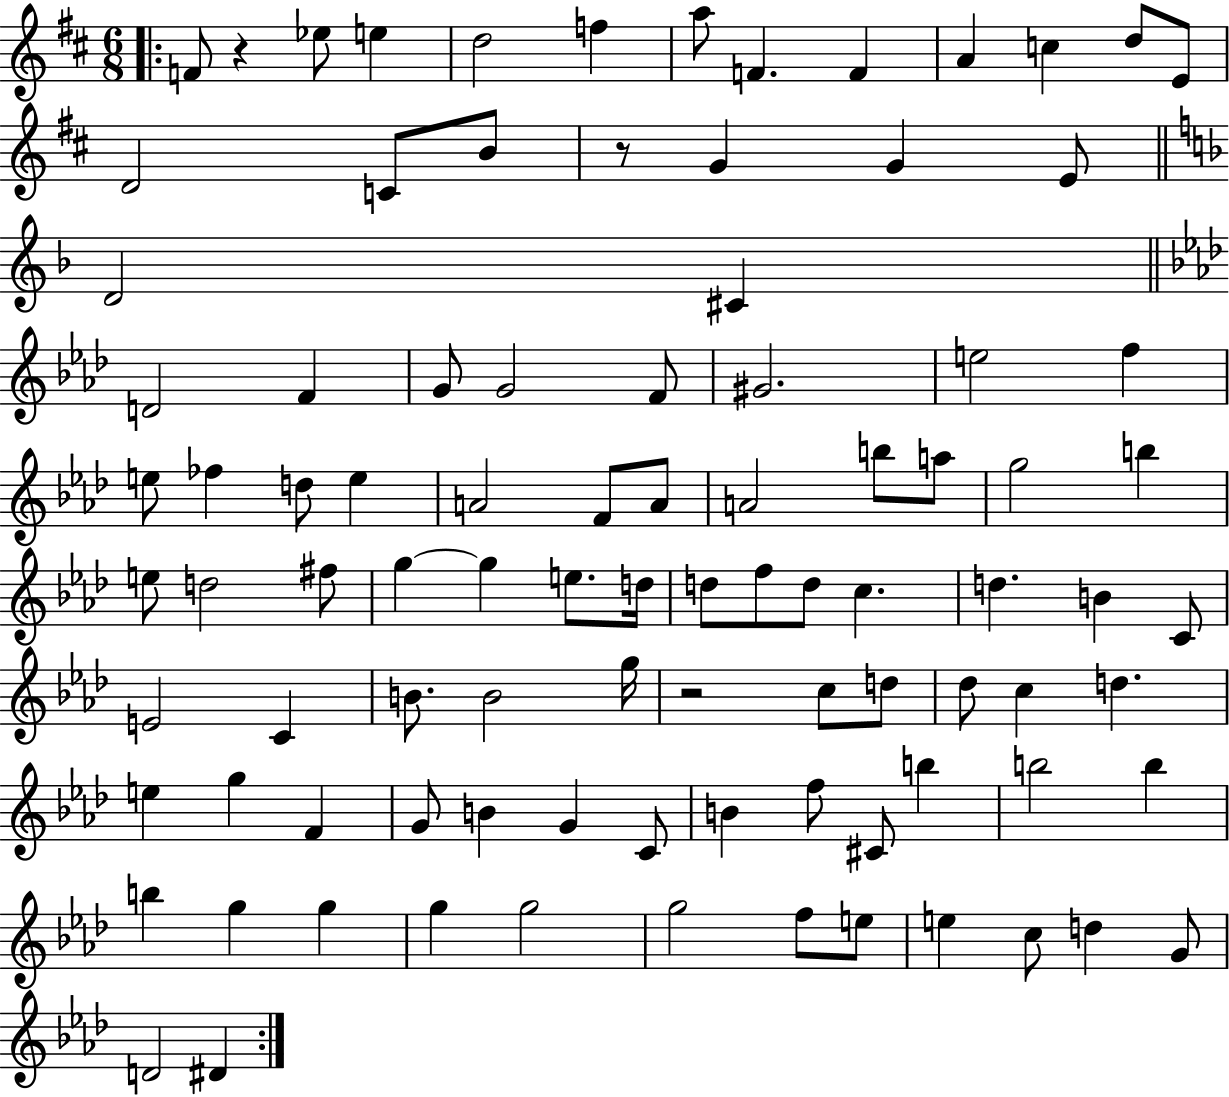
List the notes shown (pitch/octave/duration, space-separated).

F4/e R/q Eb5/e E5/q D5/h F5/q A5/e F4/q. F4/q A4/q C5/q D5/e E4/e D4/h C4/e B4/e R/e G4/q G4/q E4/e D4/h C#4/q D4/h F4/q G4/e G4/h F4/e G#4/h. E5/h F5/q E5/e Fb5/q D5/e E5/q A4/h F4/e A4/e A4/h B5/e A5/e G5/h B5/q E5/e D5/h F#5/e G5/q G5/q E5/e. D5/s D5/e F5/e D5/e C5/q. D5/q. B4/q C4/e E4/h C4/q B4/e. B4/h G5/s R/h C5/e D5/e Db5/e C5/q D5/q. E5/q G5/q F4/q G4/e B4/q G4/q C4/e B4/q F5/e C#4/e B5/q B5/h B5/q B5/q G5/q G5/q G5/q G5/h G5/h F5/e E5/e E5/q C5/e D5/q G4/e D4/h D#4/q